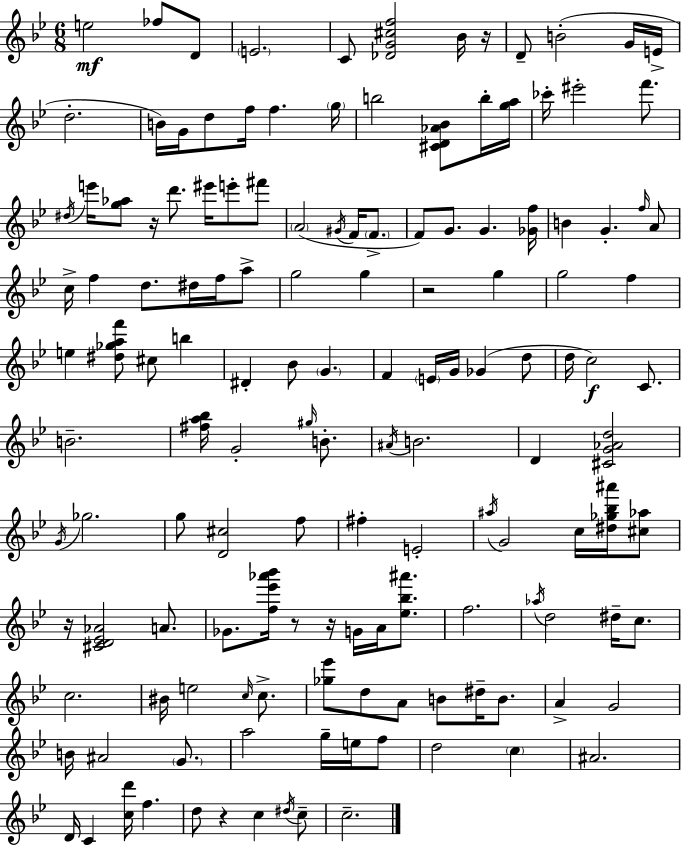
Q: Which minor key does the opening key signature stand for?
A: G minor